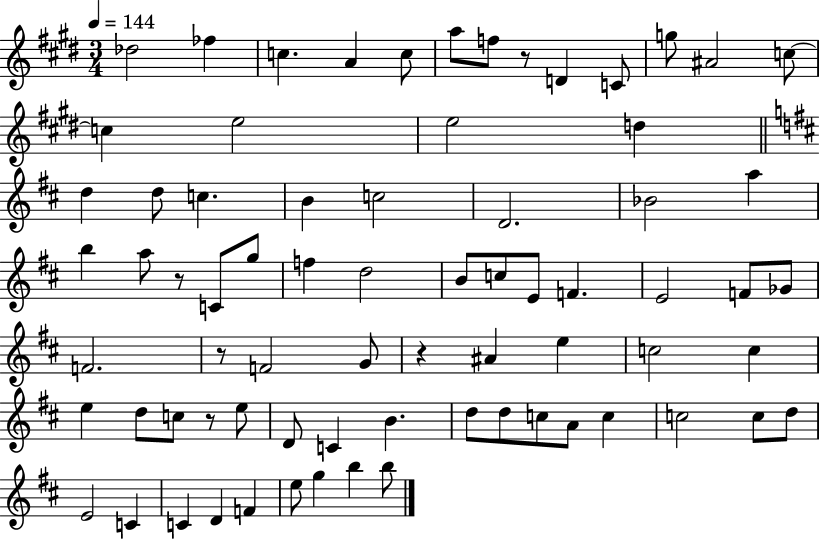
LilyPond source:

{
  \clef treble
  \numericTimeSignature
  \time 3/4
  \key e \major
  \tempo 4 = 144
  des''2 fes''4 | c''4. a'4 c''8 | a''8 f''8 r8 d'4 c'8 | g''8 ais'2 c''8~ | \break c''4 e''2 | e''2 d''4 | \bar "||" \break \key d \major d''4 d''8 c''4. | b'4 c''2 | d'2. | bes'2 a''4 | \break b''4 a''8 r8 c'8 g''8 | f''4 d''2 | b'8 c''8 e'8 f'4. | e'2 f'8 ges'8 | \break f'2. | r8 f'2 g'8 | r4 ais'4 e''4 | c''2 c''4 | \break e''4 d''8 c''8 r8 e''8 | d'8 c'4 b'4. | d''8 d''8 c''8 a'8 c''4 | c''2 c''8 d''8 | \break e'2 c'4 | c'4 d'4 f'4 | e''8 g''4 b''4 b''8 | \bar "|."
}